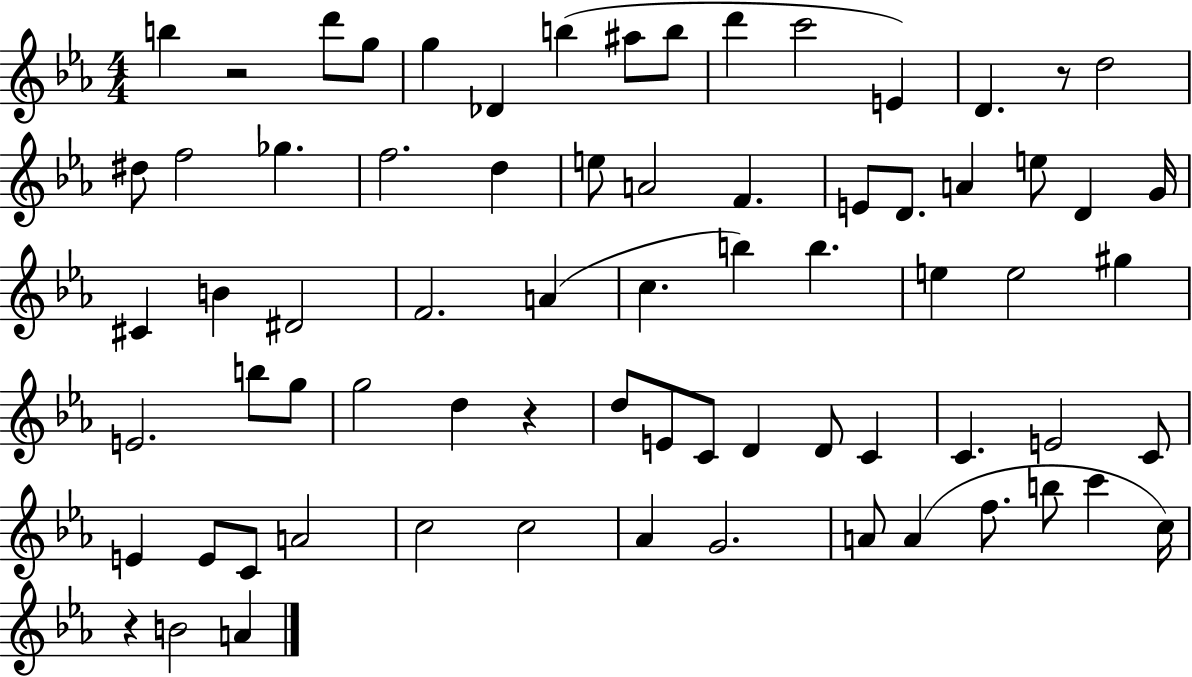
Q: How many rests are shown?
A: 4